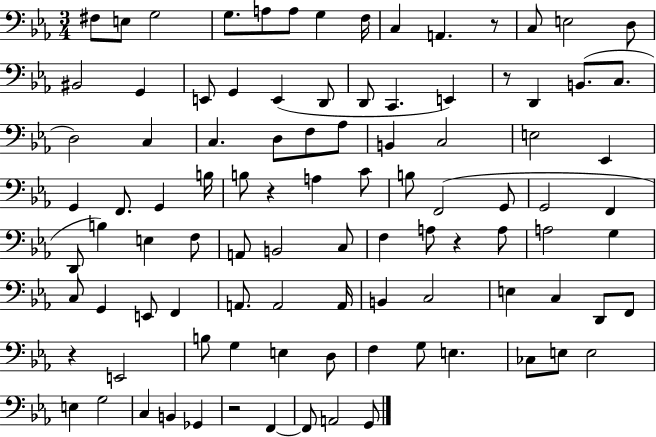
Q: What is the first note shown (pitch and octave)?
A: F#3